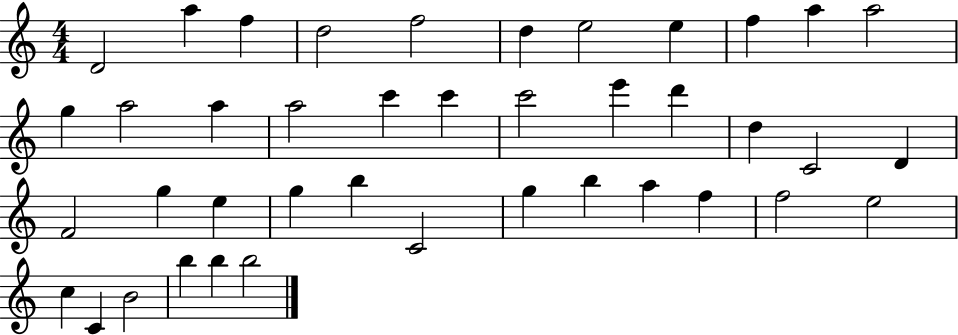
X:1
T:
M:4/4
L:1/8
K:C
D4 a2 f2 | d4 f4 | d2 e4 e2 | f2 a2 a4 |
g2 a4 a2 | a4 c'2 c'2 | c'4 e'2 d'2 | d2 C4 D2 |
F4 g2 e2 | g2 b2 C4 | g2 b2 a2 f2 | f4 e4 |
c2 C2 B4 | b2 b2 b4 |]